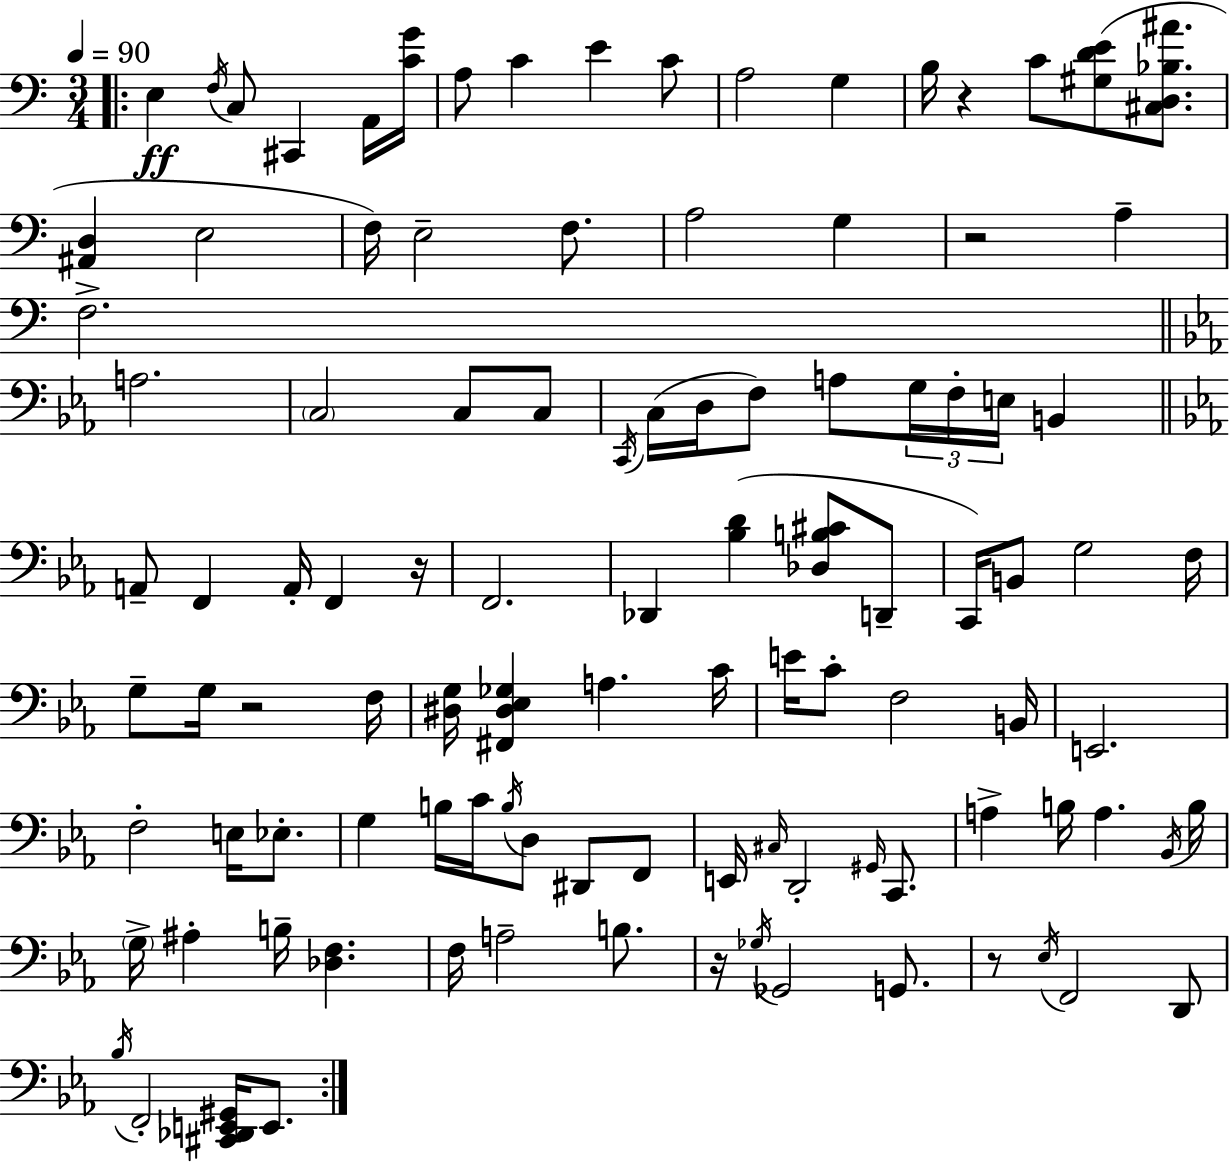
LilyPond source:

{
  \clef bass
  \numericTimeSignature
  \time 3/4
  \key a \minor
  \tempo 4 = 90
  \repeat volta 2 { \bar ".|:" e4\ff \acciaccatura { f16 } c8 cis,4 a,16 <c' g'>16 | a8 c'4 e'4 c'8 | a2 g4 | b16 r4 c'8 <gis d' e'>8( <cis d bes ais'>8. | \break <ais, d>4 e2 | f16) e2-- f8. | a2 g4 | r2 a4-- | \break f2.-> | \bar "||" \break \key c \minor a2. | \parenthesize c2 c8 c8 | \acciaccatura { c,16 } c16( d16 f8) a8 \tuplet 3/2 { g16 f16-. e16 } b,4 | \bar "||" \break \key ees \major a,8-- f,4 a,16-. f,4 r16 | f,2. | des,4 <bes d'>4( <des b cis'>8 d,8-- | c,16) b,8 g2 f16 | \break g8-- g16 r2 f16 | <dis g>16 <fis, dis ees ges>4 a4. c'16 | e'16 c'8-. f2 b,16 | e,2. | \break f2-. e16 ees8.-. | g4 b16 c'16 \acciaccatura { b16 } d8 dis,8 f,8 | e,16 \grace { cis16 } d,2-. \grace { gis,16 } c,8. | a4-> b16 a4. \acciaccatura { bes,16 } b16 | \break \parenthesize g16-> ais4-. b16-- <des f>4. | f16 a2-- b8. | r16 \acciaccatura { ges16 } ges,2 g,8. | r8 \acciaccatura { ees16 } f,2 d,8 | \break \acciaccatura { bes16 } f,2-. <cis, des, e, gis,>16 e,8. | }
}